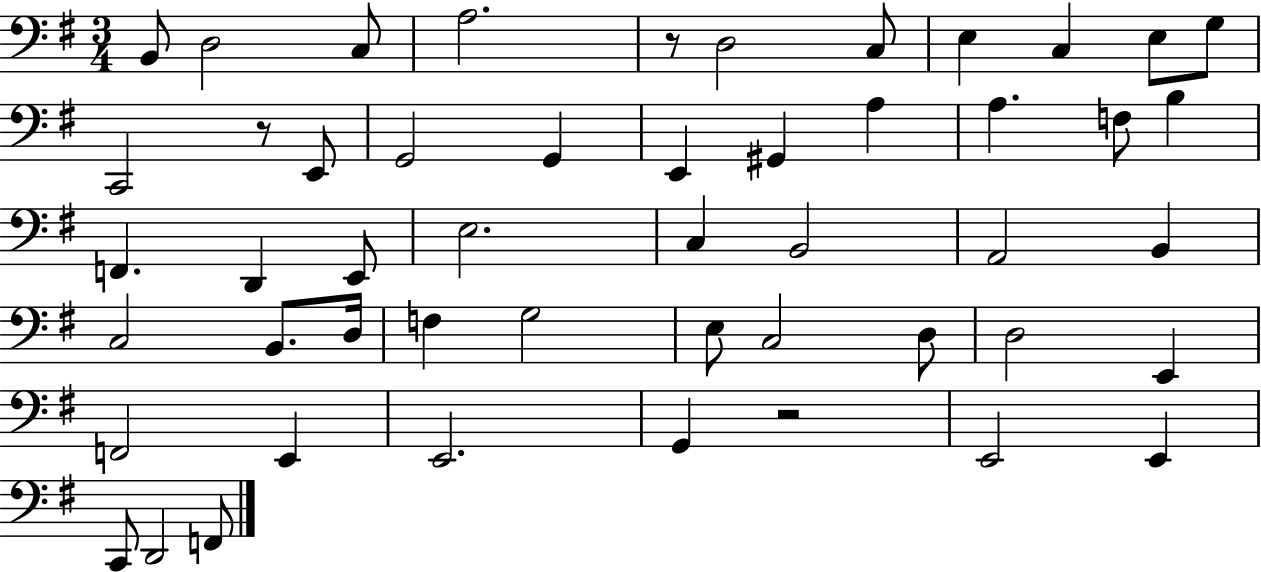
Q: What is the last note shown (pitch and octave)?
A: F2